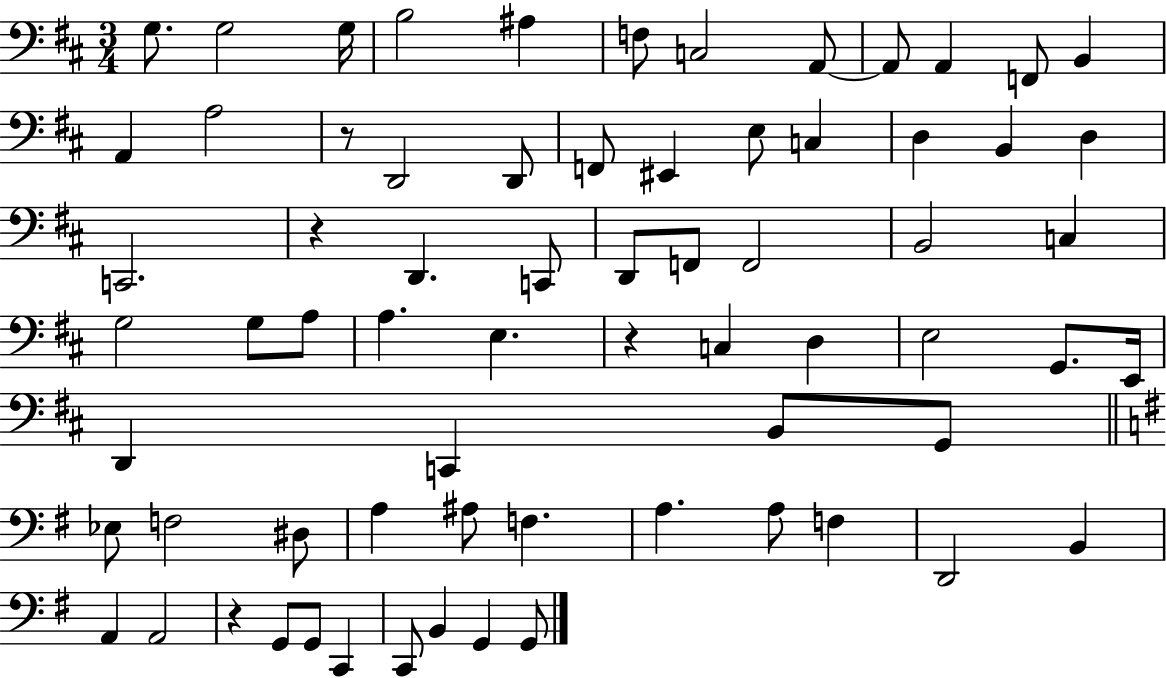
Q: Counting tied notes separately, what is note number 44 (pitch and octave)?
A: B2